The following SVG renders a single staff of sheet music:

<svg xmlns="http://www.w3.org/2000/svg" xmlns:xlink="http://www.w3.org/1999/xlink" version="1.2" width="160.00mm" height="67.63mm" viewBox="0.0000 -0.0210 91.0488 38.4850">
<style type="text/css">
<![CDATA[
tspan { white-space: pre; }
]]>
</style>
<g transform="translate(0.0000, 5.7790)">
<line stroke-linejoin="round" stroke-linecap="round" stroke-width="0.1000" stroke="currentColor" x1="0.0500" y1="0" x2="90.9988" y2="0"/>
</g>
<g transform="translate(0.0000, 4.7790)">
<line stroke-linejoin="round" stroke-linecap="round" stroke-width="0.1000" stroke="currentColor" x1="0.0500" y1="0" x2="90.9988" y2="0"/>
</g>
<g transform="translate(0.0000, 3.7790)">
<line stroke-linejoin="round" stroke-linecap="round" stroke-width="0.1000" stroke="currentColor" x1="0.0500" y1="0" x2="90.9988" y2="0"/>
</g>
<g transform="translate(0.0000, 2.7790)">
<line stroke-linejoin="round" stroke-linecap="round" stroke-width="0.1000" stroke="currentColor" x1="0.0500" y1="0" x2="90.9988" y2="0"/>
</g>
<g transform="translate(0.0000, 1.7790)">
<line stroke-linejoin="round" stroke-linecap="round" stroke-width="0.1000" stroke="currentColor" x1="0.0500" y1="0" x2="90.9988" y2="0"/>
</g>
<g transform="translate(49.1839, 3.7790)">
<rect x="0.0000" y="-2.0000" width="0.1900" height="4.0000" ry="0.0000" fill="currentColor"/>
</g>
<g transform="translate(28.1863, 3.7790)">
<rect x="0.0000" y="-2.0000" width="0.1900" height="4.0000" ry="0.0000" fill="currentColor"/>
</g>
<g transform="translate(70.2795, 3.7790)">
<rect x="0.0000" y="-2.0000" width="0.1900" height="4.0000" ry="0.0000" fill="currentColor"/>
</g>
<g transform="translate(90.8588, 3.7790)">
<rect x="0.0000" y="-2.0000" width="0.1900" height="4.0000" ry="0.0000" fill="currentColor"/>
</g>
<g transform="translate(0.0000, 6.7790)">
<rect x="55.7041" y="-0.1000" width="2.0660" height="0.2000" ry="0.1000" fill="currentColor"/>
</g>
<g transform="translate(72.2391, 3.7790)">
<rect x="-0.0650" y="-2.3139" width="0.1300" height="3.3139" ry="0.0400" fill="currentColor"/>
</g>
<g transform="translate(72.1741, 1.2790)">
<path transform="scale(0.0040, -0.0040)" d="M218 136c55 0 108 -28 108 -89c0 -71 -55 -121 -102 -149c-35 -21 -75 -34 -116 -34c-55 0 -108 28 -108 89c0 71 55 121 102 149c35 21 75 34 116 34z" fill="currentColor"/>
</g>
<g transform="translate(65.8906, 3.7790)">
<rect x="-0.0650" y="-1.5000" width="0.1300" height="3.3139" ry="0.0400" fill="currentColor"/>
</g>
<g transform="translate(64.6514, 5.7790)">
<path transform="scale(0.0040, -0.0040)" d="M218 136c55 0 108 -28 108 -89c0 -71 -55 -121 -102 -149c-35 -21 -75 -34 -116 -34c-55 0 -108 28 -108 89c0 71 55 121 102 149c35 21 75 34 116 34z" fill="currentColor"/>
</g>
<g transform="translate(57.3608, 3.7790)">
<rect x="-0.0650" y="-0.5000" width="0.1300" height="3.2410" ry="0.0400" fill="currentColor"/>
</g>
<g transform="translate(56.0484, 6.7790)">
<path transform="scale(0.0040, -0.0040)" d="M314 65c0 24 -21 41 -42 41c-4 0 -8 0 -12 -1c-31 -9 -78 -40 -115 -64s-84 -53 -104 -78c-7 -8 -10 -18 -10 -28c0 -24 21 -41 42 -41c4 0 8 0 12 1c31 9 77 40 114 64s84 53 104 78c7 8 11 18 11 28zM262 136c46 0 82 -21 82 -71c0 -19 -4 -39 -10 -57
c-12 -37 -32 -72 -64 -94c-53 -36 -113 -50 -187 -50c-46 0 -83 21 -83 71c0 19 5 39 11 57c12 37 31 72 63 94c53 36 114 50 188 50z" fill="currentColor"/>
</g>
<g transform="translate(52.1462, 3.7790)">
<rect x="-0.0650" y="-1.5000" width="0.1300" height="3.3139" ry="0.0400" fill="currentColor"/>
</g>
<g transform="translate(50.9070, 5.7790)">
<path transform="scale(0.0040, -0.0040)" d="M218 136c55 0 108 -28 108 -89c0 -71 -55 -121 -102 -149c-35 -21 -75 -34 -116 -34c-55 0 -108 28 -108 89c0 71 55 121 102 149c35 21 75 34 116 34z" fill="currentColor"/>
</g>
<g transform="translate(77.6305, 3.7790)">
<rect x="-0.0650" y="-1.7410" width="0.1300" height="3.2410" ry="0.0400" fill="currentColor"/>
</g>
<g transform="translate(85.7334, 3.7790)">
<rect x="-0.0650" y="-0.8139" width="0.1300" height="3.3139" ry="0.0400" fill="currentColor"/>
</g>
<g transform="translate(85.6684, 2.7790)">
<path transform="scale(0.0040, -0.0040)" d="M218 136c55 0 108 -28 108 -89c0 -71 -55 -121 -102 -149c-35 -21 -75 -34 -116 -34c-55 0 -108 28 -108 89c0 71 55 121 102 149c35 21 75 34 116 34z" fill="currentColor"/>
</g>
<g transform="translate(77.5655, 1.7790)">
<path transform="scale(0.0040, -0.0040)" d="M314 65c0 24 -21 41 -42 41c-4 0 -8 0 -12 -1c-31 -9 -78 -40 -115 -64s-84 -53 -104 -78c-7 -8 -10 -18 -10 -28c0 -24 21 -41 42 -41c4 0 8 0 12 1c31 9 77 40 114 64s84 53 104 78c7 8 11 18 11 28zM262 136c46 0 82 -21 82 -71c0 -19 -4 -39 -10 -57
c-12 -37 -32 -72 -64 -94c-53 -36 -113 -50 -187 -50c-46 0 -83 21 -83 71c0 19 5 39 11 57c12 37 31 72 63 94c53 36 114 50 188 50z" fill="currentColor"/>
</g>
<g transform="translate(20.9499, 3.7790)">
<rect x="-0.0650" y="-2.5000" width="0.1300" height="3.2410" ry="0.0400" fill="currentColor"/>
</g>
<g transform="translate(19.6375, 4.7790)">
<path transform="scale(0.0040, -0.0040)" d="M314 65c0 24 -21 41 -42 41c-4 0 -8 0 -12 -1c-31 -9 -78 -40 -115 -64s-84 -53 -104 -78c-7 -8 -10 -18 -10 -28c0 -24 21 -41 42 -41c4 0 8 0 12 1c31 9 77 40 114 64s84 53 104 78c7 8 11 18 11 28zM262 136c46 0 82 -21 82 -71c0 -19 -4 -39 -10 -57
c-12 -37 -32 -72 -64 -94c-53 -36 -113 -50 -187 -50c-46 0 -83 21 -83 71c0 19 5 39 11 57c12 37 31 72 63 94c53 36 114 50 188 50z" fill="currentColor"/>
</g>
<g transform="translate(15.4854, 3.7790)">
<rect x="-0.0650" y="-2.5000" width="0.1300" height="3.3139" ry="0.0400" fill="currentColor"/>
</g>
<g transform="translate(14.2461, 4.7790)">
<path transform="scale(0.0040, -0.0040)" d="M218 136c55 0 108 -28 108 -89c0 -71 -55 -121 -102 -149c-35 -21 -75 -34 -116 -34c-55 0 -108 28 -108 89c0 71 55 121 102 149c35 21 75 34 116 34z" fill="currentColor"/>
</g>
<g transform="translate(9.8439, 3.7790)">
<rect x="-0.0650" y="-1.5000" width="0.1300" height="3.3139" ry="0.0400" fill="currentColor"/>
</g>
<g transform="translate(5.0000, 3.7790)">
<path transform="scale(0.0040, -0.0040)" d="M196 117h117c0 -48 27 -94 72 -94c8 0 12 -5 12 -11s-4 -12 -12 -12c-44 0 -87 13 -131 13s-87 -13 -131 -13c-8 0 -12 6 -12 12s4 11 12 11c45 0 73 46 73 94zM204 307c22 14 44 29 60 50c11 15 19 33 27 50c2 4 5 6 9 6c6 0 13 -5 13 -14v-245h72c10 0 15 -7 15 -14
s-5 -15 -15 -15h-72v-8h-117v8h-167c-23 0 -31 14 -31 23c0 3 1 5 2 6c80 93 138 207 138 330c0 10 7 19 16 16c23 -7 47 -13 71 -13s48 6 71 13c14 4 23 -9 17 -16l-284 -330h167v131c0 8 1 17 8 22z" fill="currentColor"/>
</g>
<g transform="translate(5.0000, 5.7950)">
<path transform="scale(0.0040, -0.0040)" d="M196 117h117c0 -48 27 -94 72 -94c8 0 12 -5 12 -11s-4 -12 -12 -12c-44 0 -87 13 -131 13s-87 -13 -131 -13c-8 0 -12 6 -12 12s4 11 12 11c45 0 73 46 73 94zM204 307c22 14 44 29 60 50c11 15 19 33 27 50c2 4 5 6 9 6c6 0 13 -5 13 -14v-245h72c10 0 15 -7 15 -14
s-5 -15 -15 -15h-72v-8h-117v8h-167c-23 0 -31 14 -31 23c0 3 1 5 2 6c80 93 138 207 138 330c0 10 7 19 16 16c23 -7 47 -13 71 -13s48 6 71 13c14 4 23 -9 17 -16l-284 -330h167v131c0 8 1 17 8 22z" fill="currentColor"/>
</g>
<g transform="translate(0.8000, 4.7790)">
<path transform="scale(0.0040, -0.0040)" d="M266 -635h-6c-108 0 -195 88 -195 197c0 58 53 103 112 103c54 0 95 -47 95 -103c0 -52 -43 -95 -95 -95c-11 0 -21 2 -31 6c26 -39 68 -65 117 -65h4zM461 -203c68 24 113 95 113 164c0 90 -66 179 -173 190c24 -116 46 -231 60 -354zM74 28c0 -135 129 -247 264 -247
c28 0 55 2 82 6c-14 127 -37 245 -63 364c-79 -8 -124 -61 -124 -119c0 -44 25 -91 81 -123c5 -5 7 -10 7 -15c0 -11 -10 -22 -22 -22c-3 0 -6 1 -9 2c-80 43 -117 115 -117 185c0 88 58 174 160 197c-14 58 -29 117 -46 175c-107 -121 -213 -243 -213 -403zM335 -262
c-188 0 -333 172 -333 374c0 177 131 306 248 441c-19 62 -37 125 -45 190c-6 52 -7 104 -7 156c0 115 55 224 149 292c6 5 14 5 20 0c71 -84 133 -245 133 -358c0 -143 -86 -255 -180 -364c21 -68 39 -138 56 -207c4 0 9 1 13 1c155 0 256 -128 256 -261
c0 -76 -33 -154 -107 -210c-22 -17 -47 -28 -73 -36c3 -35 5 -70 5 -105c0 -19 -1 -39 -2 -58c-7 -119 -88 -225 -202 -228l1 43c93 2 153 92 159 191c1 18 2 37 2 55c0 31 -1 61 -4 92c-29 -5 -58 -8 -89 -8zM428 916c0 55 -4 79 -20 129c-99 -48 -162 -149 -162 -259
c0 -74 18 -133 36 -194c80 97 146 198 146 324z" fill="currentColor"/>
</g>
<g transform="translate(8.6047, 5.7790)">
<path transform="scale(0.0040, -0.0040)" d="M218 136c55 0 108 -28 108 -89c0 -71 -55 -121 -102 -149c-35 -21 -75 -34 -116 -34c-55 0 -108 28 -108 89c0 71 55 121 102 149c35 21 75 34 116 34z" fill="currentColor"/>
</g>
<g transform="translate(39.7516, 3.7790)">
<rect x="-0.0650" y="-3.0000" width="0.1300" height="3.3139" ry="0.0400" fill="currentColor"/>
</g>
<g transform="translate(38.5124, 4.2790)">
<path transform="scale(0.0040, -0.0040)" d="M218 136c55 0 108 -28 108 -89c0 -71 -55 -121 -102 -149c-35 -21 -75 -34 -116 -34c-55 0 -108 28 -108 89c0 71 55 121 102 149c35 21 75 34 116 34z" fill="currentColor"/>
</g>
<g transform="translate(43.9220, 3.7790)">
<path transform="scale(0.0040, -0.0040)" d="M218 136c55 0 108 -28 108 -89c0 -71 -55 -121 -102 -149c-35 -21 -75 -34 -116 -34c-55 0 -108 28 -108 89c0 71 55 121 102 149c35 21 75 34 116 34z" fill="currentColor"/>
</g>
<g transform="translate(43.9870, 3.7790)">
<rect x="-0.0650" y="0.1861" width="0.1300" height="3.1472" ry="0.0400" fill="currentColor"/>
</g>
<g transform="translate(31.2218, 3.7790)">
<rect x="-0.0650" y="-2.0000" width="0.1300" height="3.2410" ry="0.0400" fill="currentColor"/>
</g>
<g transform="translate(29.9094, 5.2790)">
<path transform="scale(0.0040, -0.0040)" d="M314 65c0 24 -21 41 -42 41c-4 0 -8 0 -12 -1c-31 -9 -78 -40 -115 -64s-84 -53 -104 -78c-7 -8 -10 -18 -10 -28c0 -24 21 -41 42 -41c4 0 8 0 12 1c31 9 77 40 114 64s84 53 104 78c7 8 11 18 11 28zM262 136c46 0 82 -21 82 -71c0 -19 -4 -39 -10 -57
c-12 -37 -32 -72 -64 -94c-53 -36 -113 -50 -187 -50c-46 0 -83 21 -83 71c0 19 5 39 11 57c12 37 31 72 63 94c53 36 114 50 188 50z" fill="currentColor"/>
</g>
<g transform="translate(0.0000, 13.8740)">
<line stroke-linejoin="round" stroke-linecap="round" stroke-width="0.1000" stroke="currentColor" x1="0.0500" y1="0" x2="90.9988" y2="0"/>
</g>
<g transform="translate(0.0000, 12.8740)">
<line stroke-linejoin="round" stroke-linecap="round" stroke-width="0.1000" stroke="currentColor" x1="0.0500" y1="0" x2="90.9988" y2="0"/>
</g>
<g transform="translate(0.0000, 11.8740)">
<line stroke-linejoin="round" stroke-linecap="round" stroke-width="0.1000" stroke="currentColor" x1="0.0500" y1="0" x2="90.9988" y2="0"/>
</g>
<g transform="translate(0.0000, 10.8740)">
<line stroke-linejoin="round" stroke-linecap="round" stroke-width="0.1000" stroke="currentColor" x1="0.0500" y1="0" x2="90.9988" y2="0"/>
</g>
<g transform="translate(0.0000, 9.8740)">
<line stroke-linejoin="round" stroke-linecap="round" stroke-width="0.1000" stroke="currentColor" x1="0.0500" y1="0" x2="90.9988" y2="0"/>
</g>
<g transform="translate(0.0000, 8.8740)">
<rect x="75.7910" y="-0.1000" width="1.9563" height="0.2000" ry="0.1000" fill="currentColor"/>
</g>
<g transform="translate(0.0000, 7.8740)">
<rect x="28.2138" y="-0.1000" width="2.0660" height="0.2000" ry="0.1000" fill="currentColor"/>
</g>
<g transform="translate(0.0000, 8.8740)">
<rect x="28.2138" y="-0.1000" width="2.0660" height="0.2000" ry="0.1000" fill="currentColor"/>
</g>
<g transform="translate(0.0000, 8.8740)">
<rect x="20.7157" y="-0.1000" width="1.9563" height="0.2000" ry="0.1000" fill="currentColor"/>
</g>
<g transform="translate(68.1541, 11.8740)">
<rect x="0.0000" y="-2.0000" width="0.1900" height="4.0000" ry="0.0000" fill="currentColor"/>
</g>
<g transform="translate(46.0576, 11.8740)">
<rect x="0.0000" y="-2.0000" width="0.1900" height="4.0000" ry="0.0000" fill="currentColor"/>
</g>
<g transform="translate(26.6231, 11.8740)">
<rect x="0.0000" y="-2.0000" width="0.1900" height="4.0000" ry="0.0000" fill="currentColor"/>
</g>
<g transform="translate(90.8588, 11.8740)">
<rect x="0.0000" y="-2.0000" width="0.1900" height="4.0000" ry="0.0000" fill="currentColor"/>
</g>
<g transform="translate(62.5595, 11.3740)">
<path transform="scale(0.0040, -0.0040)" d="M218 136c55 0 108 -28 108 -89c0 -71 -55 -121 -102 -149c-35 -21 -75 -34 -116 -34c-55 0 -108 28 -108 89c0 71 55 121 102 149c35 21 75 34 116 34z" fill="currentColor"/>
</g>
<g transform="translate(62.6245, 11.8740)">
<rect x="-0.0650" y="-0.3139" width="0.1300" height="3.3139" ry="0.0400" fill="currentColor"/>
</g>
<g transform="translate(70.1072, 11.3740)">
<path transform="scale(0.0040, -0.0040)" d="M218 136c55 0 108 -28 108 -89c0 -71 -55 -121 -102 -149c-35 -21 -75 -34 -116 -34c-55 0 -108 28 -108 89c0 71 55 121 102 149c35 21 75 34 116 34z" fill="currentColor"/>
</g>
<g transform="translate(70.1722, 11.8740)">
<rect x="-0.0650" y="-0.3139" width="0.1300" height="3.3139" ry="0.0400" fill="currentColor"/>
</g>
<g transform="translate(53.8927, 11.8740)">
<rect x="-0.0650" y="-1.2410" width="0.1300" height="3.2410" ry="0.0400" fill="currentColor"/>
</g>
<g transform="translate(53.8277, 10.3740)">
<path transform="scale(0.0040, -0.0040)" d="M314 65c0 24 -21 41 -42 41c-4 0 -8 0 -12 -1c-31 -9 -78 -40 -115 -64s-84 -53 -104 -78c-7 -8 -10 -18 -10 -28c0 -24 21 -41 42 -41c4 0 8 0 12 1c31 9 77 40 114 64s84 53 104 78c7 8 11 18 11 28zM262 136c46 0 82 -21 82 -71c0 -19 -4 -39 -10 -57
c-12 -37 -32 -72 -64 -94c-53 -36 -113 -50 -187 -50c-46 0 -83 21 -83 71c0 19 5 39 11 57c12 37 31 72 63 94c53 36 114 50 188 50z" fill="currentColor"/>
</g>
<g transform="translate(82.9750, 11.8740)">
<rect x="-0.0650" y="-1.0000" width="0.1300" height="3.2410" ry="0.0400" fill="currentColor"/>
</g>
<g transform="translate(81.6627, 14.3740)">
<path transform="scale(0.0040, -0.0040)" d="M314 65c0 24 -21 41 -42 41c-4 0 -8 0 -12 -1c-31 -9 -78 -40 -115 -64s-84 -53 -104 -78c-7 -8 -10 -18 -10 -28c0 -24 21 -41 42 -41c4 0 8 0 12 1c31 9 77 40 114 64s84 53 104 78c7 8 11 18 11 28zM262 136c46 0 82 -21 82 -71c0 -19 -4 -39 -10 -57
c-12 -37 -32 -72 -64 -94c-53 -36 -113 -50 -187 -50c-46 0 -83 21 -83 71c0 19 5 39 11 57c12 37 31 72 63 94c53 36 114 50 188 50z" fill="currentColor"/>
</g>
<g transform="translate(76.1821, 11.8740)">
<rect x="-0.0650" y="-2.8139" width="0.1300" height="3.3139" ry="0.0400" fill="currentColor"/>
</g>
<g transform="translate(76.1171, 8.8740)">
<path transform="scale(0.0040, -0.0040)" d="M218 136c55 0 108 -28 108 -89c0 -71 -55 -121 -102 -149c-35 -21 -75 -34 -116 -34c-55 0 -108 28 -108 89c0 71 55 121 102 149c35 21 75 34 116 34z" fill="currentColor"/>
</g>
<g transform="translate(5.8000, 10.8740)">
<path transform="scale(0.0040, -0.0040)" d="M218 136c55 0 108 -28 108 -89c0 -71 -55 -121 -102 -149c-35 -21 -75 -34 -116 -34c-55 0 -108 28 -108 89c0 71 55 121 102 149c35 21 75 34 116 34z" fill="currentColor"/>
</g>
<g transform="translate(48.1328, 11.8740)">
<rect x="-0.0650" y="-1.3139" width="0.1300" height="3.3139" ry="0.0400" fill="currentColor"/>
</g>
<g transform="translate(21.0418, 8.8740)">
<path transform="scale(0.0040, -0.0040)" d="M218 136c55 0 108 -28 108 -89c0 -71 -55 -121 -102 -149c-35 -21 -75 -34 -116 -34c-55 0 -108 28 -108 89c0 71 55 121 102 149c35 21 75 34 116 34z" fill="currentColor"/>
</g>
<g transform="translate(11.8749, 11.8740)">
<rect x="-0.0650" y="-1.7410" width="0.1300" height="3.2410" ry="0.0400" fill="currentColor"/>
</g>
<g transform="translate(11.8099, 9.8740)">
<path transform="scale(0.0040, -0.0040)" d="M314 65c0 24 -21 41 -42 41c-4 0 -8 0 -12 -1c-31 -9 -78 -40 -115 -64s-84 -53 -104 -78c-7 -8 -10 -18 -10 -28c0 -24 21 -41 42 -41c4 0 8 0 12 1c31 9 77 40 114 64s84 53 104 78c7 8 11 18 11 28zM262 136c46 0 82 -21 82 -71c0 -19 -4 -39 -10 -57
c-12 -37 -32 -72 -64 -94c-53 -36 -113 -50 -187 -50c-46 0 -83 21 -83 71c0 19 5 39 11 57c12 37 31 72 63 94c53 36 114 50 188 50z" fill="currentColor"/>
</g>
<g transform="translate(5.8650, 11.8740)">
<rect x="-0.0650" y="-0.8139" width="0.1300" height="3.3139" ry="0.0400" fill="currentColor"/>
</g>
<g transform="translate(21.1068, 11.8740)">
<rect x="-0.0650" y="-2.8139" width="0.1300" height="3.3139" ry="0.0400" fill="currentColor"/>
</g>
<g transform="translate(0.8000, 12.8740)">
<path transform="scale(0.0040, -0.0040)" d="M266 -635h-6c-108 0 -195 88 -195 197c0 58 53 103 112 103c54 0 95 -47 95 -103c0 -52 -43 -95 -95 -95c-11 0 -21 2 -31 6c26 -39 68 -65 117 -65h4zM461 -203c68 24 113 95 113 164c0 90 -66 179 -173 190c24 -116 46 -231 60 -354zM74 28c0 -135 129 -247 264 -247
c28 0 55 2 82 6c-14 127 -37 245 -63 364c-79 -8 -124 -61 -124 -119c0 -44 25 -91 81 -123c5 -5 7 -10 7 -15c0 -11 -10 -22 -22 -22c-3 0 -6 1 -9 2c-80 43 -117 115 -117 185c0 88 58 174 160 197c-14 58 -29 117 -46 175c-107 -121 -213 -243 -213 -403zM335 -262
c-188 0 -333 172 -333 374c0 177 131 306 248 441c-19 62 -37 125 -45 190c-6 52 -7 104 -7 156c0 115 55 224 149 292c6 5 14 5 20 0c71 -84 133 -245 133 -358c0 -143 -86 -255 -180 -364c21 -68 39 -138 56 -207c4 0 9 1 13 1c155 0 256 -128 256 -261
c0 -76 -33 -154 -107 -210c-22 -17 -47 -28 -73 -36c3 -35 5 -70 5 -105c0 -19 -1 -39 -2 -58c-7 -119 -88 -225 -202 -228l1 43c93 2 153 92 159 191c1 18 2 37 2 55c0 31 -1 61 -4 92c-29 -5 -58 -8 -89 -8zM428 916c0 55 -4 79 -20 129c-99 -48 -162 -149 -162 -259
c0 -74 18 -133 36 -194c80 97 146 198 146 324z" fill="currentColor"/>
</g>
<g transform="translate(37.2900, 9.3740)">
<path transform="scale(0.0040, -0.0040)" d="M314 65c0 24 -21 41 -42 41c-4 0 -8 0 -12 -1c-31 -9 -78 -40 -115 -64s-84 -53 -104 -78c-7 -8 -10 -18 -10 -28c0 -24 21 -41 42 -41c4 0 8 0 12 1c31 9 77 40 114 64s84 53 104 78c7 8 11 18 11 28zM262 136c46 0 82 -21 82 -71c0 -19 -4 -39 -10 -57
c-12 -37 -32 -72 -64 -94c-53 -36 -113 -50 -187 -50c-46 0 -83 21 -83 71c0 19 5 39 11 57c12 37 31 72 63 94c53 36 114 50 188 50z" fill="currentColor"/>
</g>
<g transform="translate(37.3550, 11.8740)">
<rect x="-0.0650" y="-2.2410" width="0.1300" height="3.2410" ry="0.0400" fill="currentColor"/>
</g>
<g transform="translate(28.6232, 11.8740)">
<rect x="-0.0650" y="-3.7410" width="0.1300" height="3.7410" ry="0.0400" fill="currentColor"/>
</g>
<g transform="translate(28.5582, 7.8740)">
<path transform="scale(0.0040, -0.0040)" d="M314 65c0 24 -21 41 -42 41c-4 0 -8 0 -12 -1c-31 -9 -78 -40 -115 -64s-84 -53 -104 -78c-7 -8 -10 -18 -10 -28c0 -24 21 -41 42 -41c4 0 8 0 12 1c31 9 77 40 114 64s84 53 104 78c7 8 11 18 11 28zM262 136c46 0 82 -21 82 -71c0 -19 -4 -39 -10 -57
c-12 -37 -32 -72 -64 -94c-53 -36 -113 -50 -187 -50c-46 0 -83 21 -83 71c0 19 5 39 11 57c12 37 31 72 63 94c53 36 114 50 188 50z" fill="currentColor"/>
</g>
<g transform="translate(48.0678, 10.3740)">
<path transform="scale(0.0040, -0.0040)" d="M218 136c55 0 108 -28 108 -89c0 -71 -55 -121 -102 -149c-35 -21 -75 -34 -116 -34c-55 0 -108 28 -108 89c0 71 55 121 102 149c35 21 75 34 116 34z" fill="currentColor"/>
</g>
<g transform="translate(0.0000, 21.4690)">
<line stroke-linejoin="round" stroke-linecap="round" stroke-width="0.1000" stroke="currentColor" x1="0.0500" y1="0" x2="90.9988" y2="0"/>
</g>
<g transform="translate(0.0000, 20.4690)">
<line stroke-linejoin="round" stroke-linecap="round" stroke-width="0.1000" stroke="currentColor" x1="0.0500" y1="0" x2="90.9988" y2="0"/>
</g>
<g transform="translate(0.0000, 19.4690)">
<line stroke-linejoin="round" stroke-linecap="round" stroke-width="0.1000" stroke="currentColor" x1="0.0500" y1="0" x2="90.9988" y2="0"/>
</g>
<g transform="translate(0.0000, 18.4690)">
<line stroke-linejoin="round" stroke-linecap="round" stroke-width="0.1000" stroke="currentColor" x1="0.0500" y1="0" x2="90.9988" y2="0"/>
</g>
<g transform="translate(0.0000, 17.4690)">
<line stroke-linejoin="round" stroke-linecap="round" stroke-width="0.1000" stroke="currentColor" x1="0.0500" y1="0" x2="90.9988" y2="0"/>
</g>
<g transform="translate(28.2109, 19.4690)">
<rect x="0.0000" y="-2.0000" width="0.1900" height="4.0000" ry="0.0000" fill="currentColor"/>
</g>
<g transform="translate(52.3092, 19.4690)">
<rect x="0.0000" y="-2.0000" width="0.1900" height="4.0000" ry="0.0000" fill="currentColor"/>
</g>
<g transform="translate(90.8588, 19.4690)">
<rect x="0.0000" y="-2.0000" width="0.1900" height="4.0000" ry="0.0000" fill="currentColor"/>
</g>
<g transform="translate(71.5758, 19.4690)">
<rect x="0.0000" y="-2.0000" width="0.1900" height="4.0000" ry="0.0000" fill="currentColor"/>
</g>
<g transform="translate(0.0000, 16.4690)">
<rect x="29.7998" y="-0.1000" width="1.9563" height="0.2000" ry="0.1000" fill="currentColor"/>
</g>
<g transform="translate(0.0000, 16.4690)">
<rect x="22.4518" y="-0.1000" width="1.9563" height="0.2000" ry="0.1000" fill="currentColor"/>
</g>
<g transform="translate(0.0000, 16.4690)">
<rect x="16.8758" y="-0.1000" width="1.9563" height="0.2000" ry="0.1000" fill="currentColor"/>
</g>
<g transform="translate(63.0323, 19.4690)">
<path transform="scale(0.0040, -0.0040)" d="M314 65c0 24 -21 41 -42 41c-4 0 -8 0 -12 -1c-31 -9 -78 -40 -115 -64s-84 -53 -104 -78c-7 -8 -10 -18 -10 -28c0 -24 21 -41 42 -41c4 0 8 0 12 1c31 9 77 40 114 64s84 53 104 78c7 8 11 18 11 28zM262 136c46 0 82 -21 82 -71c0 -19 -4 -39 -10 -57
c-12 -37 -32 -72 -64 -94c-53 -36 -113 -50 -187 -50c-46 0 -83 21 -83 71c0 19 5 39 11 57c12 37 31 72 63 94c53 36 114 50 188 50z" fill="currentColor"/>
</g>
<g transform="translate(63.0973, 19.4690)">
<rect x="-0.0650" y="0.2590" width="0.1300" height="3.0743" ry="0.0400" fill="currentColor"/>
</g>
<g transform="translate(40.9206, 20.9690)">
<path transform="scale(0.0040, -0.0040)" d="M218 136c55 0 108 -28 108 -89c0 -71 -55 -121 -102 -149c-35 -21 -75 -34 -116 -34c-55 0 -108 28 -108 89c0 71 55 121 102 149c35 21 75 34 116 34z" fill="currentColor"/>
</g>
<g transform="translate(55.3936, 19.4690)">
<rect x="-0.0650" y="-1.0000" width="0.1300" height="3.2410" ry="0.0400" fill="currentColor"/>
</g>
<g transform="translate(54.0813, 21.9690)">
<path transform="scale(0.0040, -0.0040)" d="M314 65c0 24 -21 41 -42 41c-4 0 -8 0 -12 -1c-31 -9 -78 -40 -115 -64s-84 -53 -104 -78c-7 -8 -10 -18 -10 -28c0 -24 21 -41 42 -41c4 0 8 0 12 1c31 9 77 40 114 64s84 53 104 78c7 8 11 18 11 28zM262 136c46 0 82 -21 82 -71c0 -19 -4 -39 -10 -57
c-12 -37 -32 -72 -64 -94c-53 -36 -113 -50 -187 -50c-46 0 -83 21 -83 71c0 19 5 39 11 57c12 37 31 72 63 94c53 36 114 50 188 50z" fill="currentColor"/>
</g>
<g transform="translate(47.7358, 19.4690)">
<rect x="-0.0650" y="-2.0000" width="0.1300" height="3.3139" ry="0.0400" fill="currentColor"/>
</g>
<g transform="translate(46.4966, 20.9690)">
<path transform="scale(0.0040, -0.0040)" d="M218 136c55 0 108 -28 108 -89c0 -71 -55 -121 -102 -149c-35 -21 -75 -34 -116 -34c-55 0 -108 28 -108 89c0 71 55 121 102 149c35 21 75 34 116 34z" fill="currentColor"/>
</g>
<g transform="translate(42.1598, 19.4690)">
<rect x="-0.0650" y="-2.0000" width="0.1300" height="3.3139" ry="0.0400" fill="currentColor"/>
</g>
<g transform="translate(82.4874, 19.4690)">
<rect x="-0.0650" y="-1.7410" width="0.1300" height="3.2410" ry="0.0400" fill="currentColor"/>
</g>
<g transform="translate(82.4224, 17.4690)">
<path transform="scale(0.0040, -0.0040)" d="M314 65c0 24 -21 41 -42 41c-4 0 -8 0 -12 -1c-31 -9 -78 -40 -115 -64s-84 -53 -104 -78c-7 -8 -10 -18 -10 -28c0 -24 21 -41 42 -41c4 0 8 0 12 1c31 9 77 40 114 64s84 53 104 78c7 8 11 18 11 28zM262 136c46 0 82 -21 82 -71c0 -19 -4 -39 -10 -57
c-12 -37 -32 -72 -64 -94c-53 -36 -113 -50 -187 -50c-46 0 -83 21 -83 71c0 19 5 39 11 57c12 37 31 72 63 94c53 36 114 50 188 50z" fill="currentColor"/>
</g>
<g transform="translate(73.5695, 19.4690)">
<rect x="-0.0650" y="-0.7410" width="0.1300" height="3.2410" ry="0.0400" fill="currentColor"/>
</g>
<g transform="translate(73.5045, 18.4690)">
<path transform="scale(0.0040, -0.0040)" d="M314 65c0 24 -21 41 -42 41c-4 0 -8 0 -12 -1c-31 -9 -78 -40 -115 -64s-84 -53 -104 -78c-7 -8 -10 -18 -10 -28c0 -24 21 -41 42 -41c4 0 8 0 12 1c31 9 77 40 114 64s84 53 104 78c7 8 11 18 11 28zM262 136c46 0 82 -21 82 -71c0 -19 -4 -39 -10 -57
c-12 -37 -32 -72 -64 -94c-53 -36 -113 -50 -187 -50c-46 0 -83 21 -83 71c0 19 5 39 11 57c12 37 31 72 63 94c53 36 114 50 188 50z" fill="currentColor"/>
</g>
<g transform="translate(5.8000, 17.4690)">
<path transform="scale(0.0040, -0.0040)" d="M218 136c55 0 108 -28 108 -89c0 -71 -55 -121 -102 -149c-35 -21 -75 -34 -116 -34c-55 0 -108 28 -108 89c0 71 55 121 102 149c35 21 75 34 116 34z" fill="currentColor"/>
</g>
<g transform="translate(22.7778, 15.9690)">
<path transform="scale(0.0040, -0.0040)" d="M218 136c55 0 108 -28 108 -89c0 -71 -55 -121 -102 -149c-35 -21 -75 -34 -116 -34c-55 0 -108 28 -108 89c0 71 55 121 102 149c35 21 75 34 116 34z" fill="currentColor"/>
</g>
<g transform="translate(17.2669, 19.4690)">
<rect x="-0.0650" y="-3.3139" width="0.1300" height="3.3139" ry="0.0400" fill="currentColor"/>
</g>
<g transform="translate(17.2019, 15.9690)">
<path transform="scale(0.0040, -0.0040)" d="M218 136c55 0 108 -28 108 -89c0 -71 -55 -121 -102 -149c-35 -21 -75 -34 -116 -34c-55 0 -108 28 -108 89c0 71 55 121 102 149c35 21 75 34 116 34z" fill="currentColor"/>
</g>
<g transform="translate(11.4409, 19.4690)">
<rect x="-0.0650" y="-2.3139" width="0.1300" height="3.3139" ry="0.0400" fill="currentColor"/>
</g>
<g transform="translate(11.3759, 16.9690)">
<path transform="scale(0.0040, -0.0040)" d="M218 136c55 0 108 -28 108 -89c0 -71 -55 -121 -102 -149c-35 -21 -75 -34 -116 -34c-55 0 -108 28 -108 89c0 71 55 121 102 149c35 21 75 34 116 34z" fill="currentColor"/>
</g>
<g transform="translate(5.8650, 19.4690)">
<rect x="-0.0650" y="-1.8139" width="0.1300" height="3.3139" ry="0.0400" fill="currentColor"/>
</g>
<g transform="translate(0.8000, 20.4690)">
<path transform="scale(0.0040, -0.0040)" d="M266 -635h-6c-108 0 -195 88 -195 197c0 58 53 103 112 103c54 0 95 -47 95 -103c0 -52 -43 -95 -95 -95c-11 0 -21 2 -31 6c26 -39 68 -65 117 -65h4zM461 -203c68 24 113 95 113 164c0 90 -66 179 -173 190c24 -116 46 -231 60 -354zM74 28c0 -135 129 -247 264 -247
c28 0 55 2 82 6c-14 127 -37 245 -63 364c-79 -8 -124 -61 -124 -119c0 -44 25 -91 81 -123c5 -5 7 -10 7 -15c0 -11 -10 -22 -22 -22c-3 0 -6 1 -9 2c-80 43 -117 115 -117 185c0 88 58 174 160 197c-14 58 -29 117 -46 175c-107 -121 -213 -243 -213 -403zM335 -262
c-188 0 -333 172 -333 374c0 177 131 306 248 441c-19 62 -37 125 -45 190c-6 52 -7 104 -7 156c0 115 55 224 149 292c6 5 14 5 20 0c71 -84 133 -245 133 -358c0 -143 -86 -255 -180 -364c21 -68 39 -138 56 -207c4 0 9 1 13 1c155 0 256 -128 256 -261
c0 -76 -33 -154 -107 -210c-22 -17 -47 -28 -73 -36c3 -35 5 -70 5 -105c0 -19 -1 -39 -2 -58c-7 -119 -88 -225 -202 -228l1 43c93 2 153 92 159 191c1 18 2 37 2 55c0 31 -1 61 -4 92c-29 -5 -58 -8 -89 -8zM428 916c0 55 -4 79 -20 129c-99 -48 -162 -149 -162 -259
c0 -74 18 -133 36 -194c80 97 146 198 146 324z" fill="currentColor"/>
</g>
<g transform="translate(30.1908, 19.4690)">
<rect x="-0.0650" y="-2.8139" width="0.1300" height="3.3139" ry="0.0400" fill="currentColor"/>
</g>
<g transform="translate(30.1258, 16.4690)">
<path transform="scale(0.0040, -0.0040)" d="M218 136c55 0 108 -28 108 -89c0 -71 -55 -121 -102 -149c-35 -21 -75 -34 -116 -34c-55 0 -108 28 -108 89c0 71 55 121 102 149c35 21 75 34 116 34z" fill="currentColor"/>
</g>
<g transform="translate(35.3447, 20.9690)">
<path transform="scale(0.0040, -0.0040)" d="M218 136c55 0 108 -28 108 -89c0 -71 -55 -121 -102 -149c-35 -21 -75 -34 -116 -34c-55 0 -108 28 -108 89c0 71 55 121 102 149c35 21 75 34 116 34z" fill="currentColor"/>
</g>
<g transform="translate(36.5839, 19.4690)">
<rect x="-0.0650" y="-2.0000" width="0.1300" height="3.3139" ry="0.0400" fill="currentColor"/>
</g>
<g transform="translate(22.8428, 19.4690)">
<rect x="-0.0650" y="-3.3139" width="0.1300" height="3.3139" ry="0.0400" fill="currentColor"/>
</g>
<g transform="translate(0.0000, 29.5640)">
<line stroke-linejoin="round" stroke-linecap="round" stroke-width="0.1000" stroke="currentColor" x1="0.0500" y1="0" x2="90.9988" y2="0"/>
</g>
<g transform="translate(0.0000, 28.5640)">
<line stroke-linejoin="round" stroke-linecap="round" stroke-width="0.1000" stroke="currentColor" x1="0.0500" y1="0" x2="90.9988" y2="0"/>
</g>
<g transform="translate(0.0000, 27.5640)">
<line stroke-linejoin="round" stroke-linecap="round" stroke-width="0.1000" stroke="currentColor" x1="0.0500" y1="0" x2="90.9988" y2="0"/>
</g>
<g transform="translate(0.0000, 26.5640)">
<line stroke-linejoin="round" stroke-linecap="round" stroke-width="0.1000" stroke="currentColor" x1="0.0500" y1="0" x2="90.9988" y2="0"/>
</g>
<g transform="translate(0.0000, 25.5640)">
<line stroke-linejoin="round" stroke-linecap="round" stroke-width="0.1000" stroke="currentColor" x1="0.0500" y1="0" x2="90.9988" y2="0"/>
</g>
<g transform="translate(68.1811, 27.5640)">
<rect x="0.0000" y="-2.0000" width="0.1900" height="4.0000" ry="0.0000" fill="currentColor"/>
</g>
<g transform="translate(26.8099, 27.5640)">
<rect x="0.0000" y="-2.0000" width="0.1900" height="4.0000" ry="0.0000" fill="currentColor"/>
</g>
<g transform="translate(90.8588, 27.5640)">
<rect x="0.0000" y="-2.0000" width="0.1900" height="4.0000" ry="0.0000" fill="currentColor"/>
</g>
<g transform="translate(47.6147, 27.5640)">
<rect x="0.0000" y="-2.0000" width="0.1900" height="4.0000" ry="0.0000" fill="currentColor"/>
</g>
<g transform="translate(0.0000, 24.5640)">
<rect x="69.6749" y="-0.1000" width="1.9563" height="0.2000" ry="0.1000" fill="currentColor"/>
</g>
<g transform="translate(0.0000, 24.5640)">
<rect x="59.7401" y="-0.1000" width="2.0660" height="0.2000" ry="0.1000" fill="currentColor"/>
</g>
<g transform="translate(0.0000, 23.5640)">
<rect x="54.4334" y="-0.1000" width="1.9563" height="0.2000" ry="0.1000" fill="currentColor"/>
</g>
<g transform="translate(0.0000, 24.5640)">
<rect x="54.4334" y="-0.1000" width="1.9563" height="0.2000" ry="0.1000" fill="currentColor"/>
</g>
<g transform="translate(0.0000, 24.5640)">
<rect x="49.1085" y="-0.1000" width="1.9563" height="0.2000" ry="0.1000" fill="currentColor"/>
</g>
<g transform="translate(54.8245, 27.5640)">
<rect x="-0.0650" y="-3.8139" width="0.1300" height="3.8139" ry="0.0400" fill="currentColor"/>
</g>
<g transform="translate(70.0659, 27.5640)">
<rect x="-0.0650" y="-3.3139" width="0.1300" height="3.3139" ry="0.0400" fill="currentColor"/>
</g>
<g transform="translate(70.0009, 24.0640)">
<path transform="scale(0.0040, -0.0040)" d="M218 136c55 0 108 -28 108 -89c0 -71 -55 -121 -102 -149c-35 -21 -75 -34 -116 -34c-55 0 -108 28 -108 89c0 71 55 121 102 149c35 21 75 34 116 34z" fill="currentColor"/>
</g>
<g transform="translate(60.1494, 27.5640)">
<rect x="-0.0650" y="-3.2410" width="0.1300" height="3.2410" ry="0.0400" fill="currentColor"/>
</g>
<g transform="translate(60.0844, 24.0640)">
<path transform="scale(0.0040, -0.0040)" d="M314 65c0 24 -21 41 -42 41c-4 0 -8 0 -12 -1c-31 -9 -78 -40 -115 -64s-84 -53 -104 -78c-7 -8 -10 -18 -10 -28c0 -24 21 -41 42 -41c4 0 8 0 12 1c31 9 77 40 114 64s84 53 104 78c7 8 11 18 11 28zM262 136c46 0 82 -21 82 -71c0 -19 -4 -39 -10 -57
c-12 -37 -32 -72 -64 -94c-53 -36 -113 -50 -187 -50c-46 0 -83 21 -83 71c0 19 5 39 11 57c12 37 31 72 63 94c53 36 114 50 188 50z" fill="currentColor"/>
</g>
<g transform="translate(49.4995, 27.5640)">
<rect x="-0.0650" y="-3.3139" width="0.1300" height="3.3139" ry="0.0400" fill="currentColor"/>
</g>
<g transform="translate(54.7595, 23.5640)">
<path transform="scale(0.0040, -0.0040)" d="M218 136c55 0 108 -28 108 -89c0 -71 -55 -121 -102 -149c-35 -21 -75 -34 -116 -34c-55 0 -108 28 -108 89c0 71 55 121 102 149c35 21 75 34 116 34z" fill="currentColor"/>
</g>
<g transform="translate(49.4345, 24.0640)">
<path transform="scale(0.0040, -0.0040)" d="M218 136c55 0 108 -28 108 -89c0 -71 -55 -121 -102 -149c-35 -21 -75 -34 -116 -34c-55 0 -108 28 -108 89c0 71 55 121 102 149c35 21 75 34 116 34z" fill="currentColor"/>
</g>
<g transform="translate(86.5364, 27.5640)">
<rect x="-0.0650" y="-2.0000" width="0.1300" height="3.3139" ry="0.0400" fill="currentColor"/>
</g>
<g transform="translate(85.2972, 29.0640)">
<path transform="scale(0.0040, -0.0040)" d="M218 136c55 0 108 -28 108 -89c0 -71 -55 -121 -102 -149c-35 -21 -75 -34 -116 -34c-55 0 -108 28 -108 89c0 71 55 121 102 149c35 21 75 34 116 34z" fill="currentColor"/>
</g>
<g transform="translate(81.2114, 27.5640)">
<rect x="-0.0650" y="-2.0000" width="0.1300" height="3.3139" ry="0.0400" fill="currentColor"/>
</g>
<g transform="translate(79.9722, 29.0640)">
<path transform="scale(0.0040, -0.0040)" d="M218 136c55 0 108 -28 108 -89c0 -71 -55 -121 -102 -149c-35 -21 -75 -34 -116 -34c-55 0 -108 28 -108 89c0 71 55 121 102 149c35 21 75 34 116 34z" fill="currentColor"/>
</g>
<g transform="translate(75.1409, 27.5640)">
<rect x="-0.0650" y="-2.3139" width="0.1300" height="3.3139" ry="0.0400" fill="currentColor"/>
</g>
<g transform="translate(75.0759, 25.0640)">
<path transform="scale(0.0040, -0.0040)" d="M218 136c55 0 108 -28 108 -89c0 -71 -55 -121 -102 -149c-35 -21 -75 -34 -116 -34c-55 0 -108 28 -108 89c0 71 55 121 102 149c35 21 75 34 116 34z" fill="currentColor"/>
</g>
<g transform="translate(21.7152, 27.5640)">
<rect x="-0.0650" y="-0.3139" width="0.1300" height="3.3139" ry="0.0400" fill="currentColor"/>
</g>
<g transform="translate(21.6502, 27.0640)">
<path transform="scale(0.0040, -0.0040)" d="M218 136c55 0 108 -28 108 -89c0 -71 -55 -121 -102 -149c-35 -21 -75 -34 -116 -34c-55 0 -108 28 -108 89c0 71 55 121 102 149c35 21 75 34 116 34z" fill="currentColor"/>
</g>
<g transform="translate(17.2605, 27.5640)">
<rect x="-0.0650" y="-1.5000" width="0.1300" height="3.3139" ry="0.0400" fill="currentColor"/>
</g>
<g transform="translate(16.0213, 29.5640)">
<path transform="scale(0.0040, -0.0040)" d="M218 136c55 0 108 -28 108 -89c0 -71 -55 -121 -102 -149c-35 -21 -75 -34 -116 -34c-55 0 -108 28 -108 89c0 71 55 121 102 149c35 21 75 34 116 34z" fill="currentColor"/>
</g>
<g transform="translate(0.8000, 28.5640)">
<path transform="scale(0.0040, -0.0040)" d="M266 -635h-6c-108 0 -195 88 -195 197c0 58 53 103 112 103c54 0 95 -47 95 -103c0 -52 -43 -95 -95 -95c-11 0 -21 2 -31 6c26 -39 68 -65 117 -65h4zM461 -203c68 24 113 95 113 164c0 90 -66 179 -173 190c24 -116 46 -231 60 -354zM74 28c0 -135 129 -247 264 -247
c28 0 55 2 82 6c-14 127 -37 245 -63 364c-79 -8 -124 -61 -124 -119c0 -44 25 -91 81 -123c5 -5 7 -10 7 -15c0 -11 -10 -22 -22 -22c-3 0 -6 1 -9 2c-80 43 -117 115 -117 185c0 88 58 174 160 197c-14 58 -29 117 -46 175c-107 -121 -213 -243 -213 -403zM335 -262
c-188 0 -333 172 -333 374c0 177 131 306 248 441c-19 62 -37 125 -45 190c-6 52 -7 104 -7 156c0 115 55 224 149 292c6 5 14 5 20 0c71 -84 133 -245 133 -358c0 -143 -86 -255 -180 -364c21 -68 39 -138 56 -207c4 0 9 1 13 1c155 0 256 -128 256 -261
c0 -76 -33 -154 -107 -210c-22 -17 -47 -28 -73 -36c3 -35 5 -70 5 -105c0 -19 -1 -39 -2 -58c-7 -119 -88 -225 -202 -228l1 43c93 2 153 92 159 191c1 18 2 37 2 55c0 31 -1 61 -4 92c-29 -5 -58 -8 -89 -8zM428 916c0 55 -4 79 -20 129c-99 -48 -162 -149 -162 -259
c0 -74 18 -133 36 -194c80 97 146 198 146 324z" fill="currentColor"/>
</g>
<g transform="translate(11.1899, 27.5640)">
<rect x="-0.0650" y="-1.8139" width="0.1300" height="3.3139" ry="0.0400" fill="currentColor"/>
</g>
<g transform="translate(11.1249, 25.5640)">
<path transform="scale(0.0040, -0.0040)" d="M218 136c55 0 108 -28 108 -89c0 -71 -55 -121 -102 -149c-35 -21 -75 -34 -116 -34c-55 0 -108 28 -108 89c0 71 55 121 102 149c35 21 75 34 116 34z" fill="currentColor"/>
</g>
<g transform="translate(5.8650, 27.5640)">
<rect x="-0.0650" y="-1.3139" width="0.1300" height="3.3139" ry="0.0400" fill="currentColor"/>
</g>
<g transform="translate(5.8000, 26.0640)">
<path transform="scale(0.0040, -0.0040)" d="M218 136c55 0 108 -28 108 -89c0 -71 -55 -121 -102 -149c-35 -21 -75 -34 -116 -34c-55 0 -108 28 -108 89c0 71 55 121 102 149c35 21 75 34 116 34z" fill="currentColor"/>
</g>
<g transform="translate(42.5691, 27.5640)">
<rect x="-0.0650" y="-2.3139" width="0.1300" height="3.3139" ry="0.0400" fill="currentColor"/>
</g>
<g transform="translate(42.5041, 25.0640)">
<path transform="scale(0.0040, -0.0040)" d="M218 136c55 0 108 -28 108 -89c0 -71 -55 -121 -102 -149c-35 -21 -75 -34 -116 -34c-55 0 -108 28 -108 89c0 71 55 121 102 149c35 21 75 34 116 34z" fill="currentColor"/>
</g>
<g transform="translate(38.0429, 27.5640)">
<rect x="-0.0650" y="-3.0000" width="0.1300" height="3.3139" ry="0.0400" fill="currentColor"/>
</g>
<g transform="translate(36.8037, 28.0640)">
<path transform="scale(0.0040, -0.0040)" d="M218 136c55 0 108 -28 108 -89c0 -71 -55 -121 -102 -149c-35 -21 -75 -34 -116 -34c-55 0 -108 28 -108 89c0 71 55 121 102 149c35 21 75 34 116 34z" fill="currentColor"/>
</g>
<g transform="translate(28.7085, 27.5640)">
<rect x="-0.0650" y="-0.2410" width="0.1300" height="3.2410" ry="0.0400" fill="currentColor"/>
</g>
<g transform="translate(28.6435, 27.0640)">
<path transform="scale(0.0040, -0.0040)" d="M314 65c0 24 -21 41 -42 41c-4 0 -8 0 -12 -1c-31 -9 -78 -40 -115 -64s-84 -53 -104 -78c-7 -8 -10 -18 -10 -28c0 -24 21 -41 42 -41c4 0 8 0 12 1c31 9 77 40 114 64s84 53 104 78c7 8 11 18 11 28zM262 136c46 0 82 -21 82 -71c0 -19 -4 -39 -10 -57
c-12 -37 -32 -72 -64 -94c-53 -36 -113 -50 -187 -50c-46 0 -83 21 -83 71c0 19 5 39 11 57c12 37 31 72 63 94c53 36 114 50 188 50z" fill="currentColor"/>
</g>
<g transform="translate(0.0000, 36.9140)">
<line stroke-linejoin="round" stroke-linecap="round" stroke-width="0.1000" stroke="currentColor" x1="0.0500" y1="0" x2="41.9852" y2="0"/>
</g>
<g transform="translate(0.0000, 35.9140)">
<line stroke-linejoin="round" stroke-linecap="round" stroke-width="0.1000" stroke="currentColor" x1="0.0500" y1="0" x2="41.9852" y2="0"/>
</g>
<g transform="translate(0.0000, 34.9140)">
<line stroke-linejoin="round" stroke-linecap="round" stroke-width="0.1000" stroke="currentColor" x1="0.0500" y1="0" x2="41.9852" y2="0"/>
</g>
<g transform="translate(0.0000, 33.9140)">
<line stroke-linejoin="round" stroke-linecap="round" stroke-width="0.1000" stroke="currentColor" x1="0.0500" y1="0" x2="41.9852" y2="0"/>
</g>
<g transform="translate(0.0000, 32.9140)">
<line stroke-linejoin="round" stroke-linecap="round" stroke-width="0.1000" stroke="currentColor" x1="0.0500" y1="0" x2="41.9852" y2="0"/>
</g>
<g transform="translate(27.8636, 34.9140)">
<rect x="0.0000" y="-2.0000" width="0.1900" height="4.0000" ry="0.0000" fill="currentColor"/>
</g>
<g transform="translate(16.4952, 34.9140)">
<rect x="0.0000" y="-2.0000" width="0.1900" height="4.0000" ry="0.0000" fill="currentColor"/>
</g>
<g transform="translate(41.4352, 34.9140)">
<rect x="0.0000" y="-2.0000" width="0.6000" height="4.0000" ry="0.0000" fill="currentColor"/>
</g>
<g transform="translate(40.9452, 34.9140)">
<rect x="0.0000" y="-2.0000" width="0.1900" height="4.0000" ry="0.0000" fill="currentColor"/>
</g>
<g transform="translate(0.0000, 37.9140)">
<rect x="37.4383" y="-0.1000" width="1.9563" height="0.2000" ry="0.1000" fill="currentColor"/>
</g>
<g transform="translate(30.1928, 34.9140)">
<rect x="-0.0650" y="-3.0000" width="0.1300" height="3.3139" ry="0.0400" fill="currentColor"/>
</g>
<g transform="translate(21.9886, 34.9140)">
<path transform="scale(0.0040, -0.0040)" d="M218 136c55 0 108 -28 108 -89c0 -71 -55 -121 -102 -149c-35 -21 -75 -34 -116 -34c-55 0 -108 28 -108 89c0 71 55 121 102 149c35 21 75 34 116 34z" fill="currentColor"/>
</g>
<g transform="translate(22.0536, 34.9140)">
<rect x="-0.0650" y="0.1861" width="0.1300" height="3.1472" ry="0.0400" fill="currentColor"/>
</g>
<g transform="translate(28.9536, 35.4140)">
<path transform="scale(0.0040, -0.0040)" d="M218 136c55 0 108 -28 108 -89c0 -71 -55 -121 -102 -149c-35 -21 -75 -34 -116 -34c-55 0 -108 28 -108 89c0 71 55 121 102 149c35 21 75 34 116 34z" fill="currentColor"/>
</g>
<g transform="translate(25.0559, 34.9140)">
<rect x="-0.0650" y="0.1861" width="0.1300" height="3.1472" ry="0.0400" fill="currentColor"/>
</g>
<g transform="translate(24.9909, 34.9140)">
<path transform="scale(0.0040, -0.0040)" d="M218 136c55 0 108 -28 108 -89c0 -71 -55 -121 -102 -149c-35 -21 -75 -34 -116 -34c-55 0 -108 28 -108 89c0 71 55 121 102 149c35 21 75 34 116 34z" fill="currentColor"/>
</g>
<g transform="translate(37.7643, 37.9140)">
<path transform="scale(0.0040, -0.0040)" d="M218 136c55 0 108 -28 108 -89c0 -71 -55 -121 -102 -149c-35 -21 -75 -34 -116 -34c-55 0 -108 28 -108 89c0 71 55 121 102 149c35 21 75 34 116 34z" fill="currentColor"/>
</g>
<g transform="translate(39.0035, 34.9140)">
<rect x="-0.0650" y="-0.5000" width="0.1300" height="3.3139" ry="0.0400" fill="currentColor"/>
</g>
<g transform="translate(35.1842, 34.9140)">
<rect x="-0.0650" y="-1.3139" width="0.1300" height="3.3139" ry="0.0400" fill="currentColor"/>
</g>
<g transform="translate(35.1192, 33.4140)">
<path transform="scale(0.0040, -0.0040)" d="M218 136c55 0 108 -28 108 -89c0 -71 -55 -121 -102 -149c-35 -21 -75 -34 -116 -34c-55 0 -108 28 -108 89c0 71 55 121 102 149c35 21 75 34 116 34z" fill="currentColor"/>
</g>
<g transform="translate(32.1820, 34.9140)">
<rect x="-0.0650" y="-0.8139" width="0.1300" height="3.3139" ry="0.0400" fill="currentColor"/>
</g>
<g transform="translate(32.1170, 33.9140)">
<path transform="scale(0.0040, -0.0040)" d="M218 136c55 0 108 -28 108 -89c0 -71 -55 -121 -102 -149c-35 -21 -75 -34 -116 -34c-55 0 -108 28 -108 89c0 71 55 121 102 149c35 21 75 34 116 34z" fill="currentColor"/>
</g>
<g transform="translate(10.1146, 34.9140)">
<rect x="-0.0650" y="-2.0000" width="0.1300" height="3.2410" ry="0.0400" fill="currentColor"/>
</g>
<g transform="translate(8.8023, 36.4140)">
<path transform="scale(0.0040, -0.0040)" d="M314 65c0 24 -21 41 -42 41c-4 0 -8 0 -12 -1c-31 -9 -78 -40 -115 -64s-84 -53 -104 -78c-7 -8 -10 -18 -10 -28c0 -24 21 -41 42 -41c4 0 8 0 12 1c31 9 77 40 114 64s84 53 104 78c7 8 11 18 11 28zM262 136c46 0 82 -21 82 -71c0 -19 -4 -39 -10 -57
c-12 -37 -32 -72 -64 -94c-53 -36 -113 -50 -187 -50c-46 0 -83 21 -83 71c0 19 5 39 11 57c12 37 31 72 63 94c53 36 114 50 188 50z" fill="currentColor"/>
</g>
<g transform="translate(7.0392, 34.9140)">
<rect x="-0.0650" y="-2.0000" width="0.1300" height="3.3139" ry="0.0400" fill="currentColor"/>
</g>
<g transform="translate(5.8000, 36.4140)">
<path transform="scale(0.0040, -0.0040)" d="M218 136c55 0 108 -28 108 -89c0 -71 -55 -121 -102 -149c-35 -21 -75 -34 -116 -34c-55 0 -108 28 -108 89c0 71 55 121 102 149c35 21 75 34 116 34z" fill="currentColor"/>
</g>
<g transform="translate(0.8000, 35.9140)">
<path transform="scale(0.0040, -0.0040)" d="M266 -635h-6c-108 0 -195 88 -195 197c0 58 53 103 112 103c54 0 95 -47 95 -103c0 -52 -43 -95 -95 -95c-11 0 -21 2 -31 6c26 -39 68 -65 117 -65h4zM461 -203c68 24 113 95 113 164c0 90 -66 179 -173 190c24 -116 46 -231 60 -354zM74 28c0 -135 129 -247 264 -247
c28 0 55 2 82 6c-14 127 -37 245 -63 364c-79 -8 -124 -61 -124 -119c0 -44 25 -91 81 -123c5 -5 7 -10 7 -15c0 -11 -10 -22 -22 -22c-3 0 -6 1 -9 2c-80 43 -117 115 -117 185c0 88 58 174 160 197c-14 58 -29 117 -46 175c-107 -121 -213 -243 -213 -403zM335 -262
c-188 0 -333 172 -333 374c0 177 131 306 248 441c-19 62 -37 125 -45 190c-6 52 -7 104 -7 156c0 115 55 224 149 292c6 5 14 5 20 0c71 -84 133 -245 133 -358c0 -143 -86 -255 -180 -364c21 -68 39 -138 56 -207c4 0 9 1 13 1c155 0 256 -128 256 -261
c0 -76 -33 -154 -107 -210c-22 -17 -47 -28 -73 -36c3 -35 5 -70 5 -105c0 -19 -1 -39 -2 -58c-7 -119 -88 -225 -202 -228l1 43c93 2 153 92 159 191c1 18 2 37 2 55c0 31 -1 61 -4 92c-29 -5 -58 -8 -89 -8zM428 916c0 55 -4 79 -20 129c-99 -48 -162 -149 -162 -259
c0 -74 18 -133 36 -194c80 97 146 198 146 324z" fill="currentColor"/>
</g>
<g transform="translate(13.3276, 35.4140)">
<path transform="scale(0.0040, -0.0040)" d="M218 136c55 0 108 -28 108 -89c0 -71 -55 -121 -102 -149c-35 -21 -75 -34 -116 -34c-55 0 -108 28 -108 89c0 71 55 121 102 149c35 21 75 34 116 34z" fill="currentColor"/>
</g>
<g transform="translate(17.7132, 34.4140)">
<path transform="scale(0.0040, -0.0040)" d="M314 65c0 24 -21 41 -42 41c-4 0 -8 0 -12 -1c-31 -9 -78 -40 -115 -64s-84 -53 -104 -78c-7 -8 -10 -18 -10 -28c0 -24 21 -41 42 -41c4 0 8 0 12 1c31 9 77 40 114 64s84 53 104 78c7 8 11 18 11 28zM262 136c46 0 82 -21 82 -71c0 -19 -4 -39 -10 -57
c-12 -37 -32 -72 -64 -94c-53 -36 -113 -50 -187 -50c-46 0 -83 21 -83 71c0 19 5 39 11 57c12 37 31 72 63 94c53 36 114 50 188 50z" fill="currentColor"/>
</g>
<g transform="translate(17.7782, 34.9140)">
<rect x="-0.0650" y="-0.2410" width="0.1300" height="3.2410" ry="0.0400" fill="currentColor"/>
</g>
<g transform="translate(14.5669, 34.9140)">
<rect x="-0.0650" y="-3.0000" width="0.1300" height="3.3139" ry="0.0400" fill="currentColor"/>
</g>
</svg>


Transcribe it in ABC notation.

X:1
T:
M:4/4
L:1/8
K:C
E2 G2 G4 | F4 A2 B2 | E2 C4 E2 | g2 f4 d2 |
d2 f4 a2 | c'4 g4 | e2 e4 c2 | c2 a2 D4 |
f2 g2 b2 b2 | a2 F2 F2 F2 | D4 B4 | d4 f4 |
e2 f2 E2 c2 | c4 A2 g2 | b2 c'2 b4 | b2 g2 F2 F2 |
F2 F4 A2 | c4 B2 B2 | A2 d2 e2 C2 |]